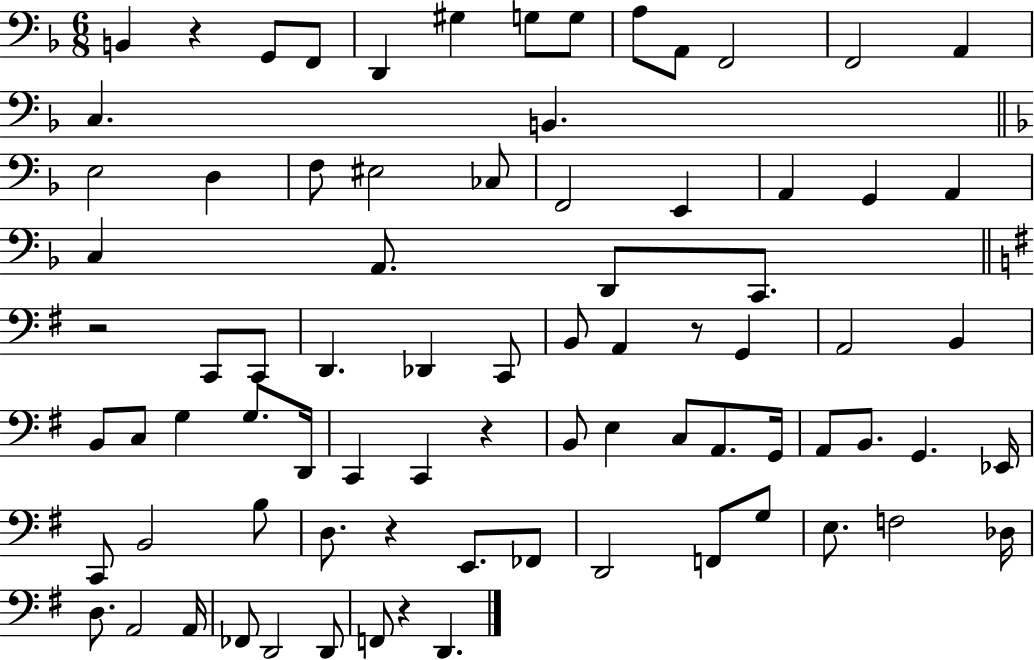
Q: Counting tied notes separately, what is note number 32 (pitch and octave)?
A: Db2